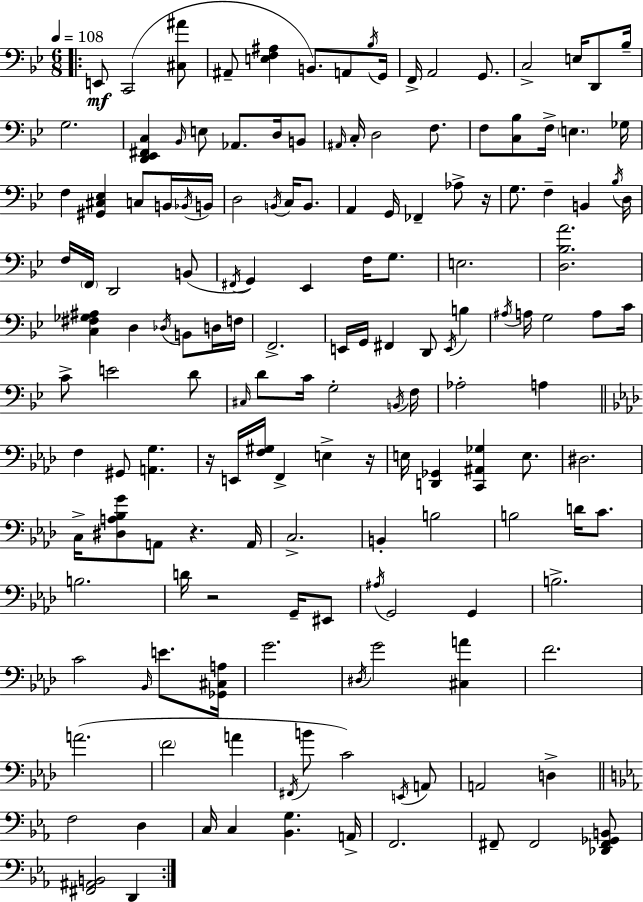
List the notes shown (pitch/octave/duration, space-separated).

E2/e C2/h [C#3,A#4]/e A#2/e [E3,F3,A#3]/q B2/e. A2/e {Bb3/s} G2/s F2/s A2/h G2/e. C3/h E3/s D2/e Bb3/s G3/h. [D2,Eb2,F#2,C3]/q {Bb2/s} E3/e Ab2/e. D3/s B2/e {A#2/s} C3/s D3/h F3/e. F3/e [C3,Bb3]/e F3/s E3/q. Gb3/s F3/q [G#2,C#3,Eb3]/q C3/e B2/s {Bb2/s} B2/s D3/h {B2/s} C3/s B2/e. A2/q G2/s Fb2/q Ab3/e R/s G3/e. F3/q B2/q {Bb3/s} D3/s F3/s F2/s D2/h B2/e {F#2/s} G2/q Eb2/q F3/s G3/e. E3/h. [D3,Bb3,A4]/h. [C3,F#3,Gb3,A#3]/q D3/q {Db3/s} B2/e D3/s F3/s F2/h. E2/s G2/s F#2/q D2/e {E2/s} B3/q {A#3/s} A3/s G3/h A3/e C4/s C4/e E4/h D4/e {C#3/s} D4/e C4/s G3/h {B2/s} F3/s Ab3/h A3/q F3/q G#2/e [A2,G3]/q. R/s E2/s [F3,G#3]/s F2/q E3/q R/s E3/s [D2,Gb2]/q [C2,A#2,Gb3]/q E3/e. D#3/h. C3/s [D#3,A3,Bb3,G4]/e A2/e R/q. A2/s C3/h. B2/q B3/h B3/h D4/s C4/e. B3/h. D4/s R/h G2/s E#2/e {A#3/s} G2/h G2/q B3/h. C4/h {Bb2/s} E4/e. [Gb2,C#3,A3]/s G4/h. {D#3/s} G4/h [C#3,A4]/q F4/h. A4/h. F4/h A4/q {F#2/s} B4/e C4/h {E2/s} A2/e A2/h D3/q F3/h D3/q C3/s C3/q [Bb2,G3]/q. A2/s F2/h. F#2/e F#2/h [Db2,F#2,Gb2,B2]/e [F#2,A#2,B2]/h D2/q